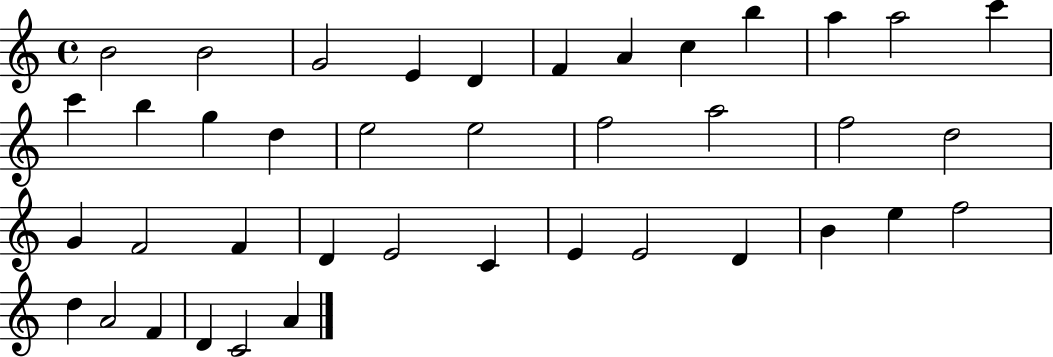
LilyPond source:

{
  \clef treble
  \time 4/4
  \defaultTimeSignature
  \key c \major
  b'2 b'2 | g'2 e'4 d'4 | f'4 a'4 c''4 b''4 | a''4 a''2 c'''4 | \break c'''4 b''4 g''4 d''4 | e''2 e''2 | f''2 a''2 | f''2 d''2 | \break g'4 f'2 f'4 | d'4 e'2 c'4 | e'4 e'2 d'4 | b'4 e''4 f''2 | \break d''4 a'2 f'4 | d'4 c'2 a'4 | \bar "|."
}